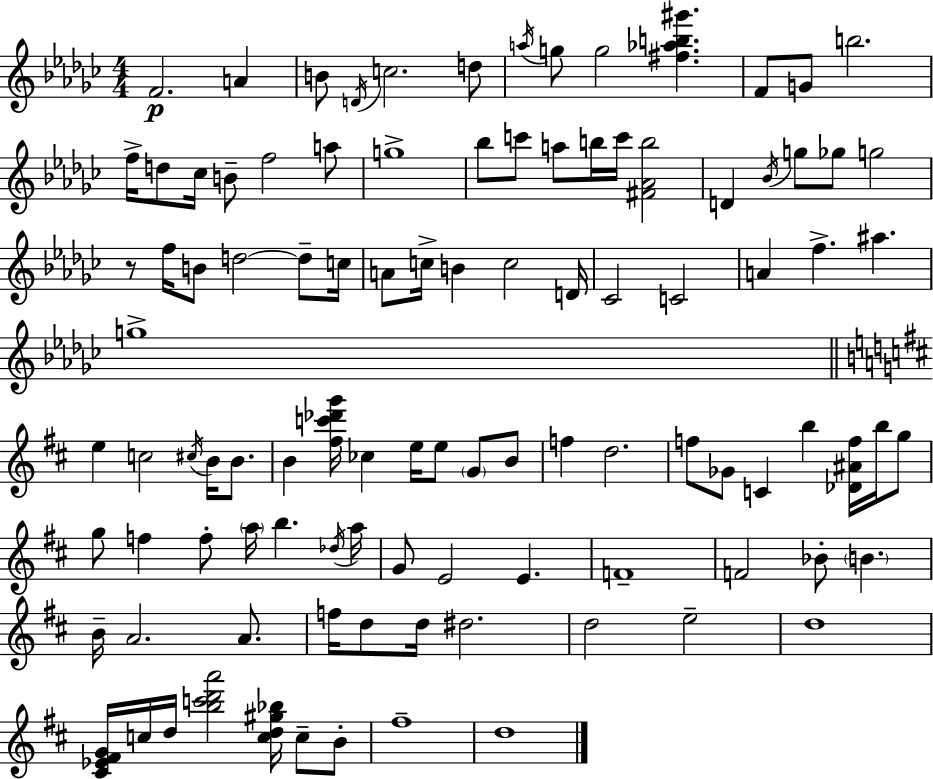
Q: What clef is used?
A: treble